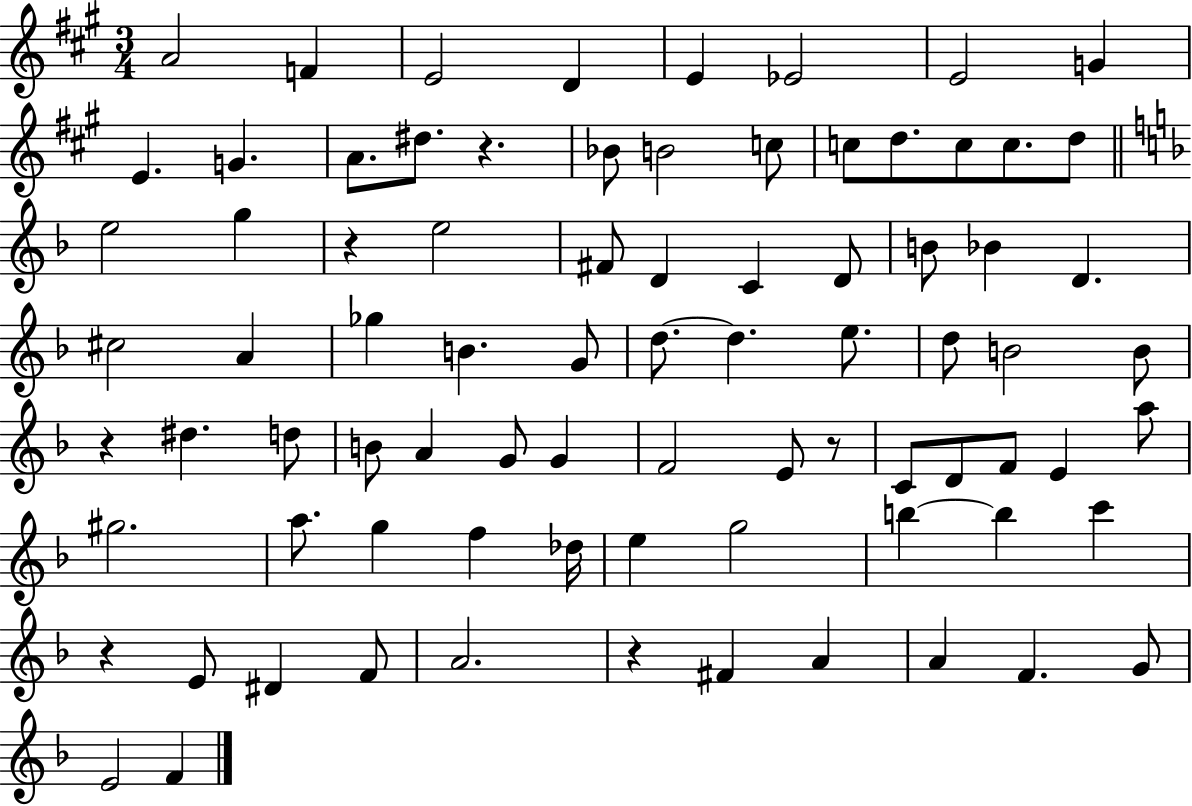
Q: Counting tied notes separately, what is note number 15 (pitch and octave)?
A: C5